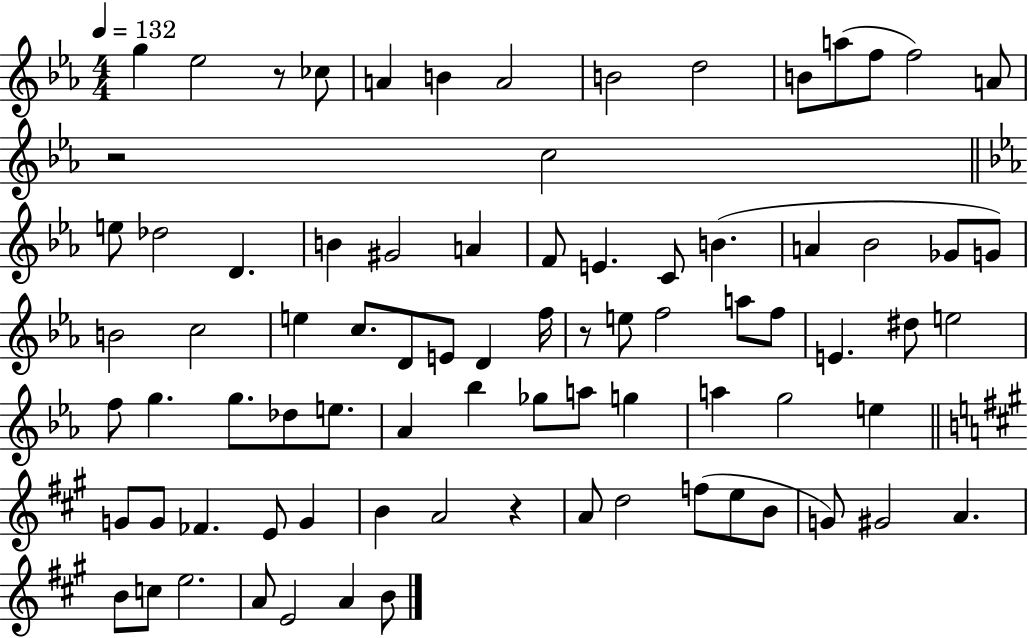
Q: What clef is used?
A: treble